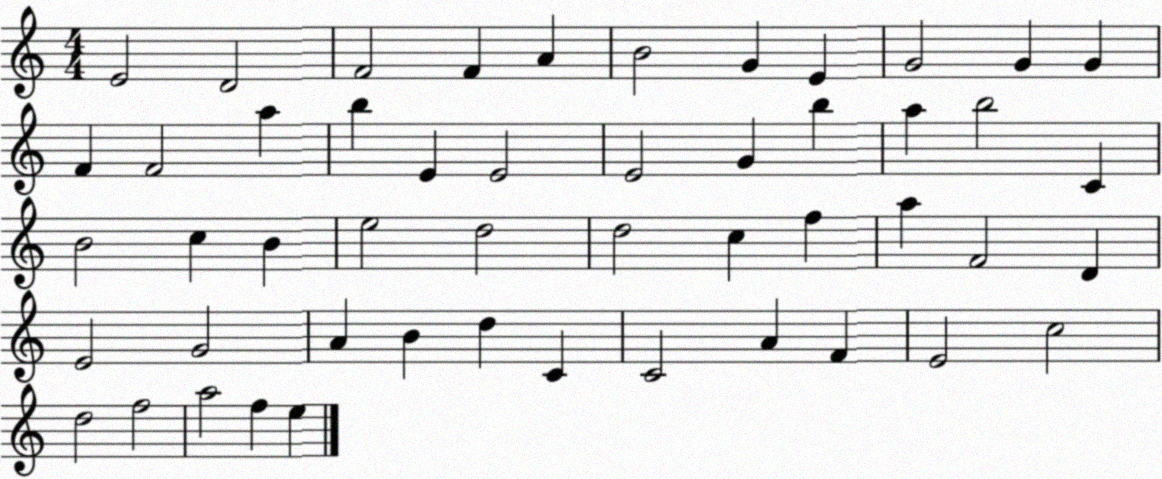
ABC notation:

X:1
T:
M:4/4
L:1/8
K:C
E4 D4 | F4 F2 A2 | B4 G2 E2 | G4 G2 G2 |
F2 F4 a2 | b2 E2 E4 | E4 G2 b2 | a2 b4 C2 |
B4 c2 B2 | e4 d4 | d4 c2 f2 | a2 F4 D2 |
E4 G4 | A2 B2 d2 C2 | C4 A2 F2 | E4 c4 |
d4 f4 | a4 f2 e2 |]